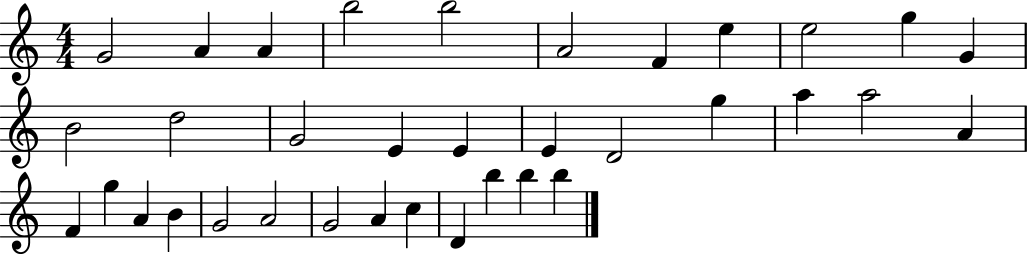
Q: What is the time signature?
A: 4/4